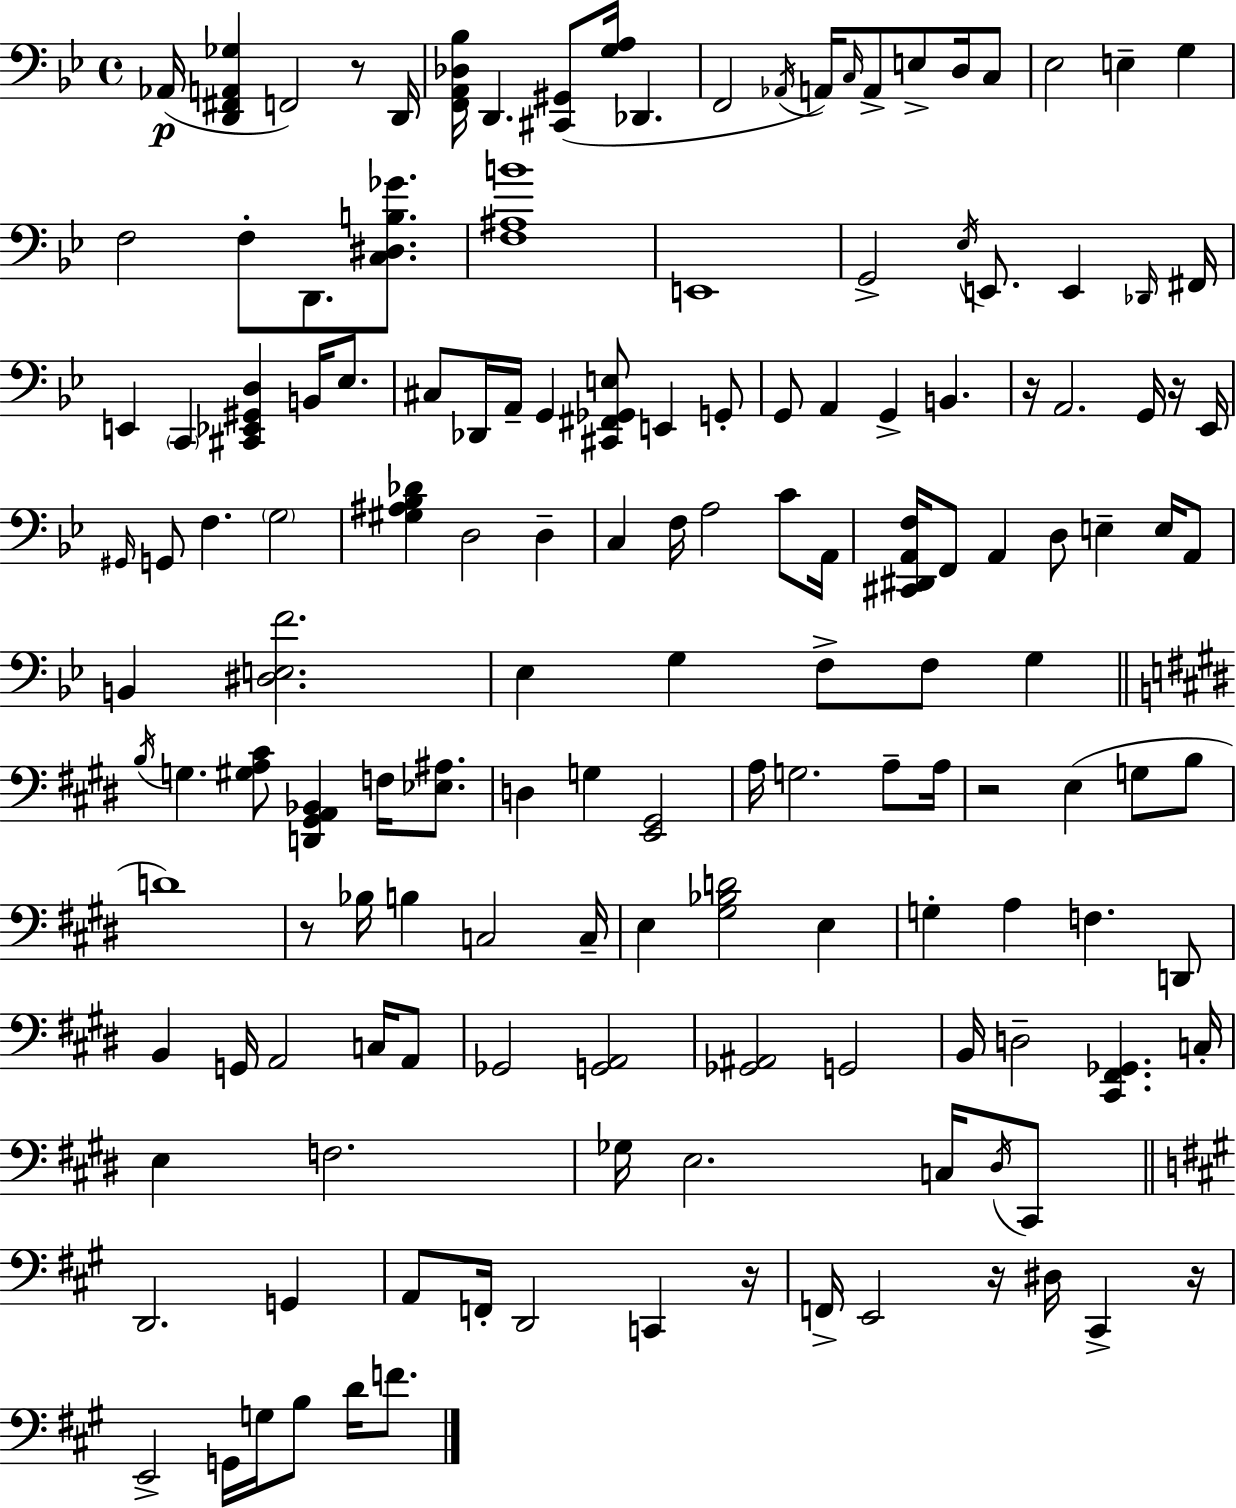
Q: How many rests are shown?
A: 8